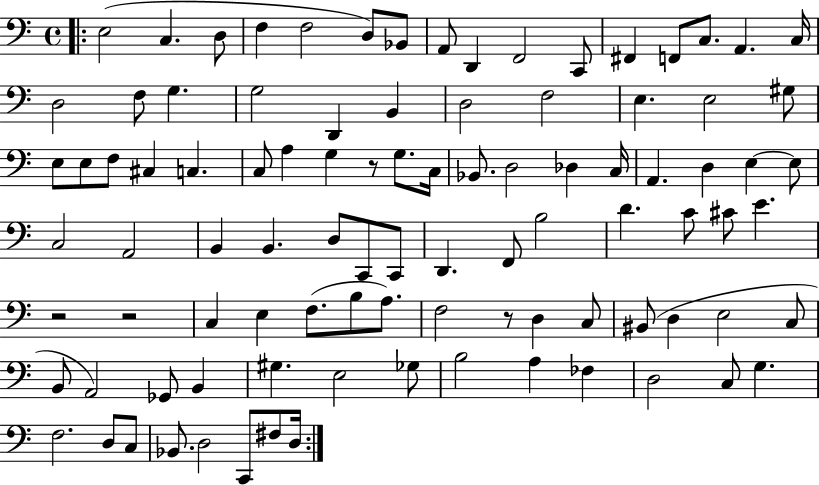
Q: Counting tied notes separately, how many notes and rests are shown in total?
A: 96